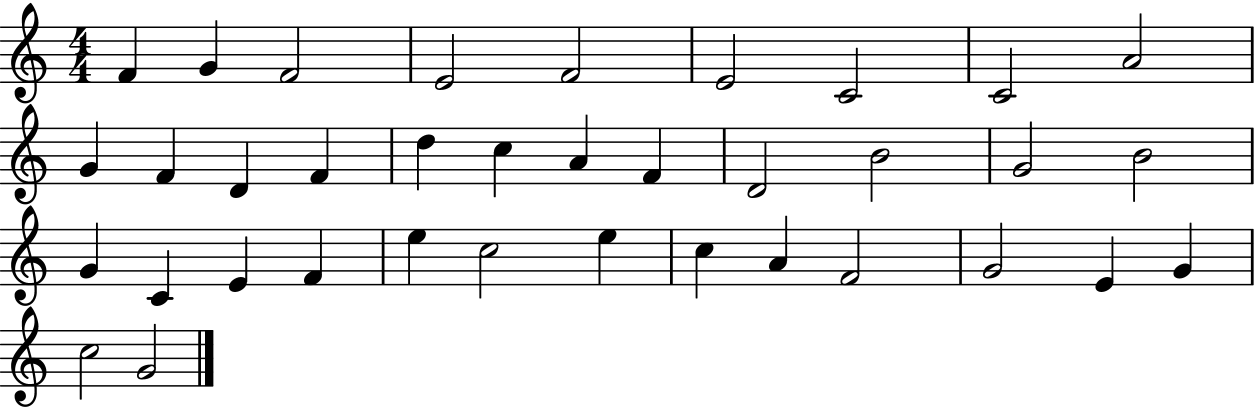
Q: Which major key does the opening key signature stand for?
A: C major